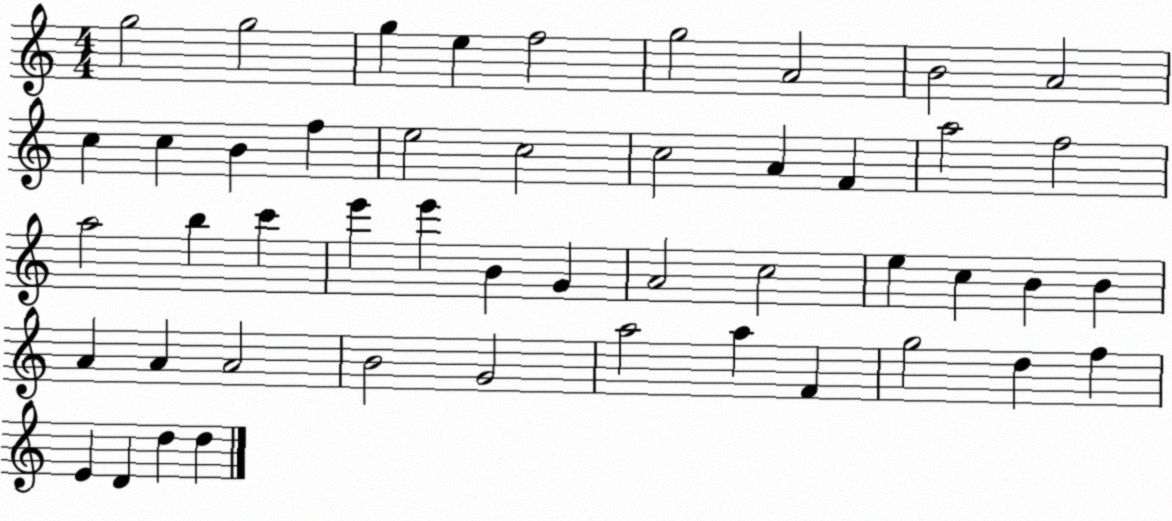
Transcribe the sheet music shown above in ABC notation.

X:1
T:
M:4/4
L:1/8
K:C
g4 g4 | g2 e2 f4 | g4 A4 | B4 A4 |
c2 c2 B2 f2 | e4 c4 | c4 A2 F2 | a4 f4 |
a4 b2 c'2 | e'2 e'2 B2 G2 | A4 c4 | e2 c2 B2 B2 |
A2 A2 A4 | B4 G4 | a4 a2 F2 | g4 d2 f2 |
E2 D2 d2 d2 |]